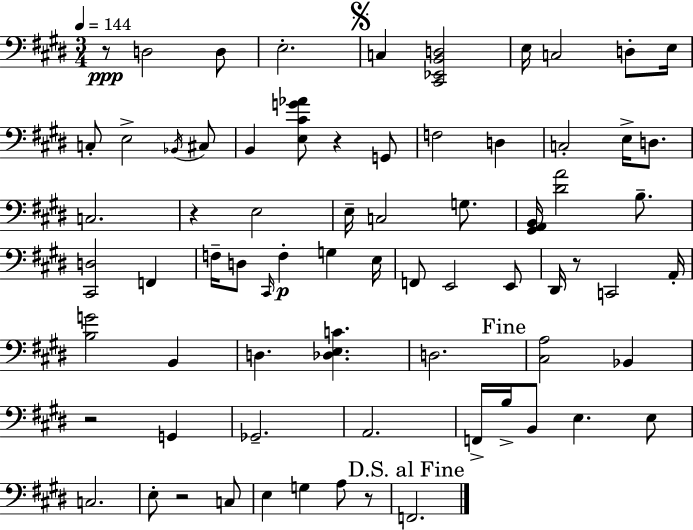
{
  \clef bass
  \numericTimeSignature
  \time 3/4
  \key e \major
  \tempo 4 = 144
  r8\ppp d2 d8 | e2.-. | \mark \markup { \musicglyph "scripts.segno" } c4 <cis, ees, b, d>2 | e16 c2 d8-. e16 | \break c8-. e2-> \acciaccatura { bes,16 } cis8 | b,4 <e cis' g' aes'>8 r4 g,8 | f2 d4 | c2-. e16-> d8. | \break c2. | r4 e2 | e16-- c2 g8. | <gis, a, b,>16 <dis' a'>2 b8.-- | \break <cis, d>2 f,4 | f16-- d8 \grace { cis,16 }\p f4-. g4 e16 | f,8 e,2 e,8 | dis,16 r8 c,2 a,16-. | \break <b g'>2 b,4 | d4. <des e c'>4. | d2. | \once \override Score.RehearsalMark.break-visibility = #begin-of-line-invisible \once \override Score.RehearsalMark.self-alignment-X = #RIGHT \mark "Fine" <cis a>2 bes,4 | \break r2 g,4 | ges,2.-- | a,2. | f,16-> b16-> b,8 e4. e8 | \break c2. | e8-. r2 c8 | e4 g4 a8 r8 | f,2. | \break \once \override Score.RehearsalMark.break-visibility = #begin-of-line-invisible \once \override Score.RehearsalMark.self-alignment-X = #RIGHT \mark "D.S. al Fine" \bar "|."
}